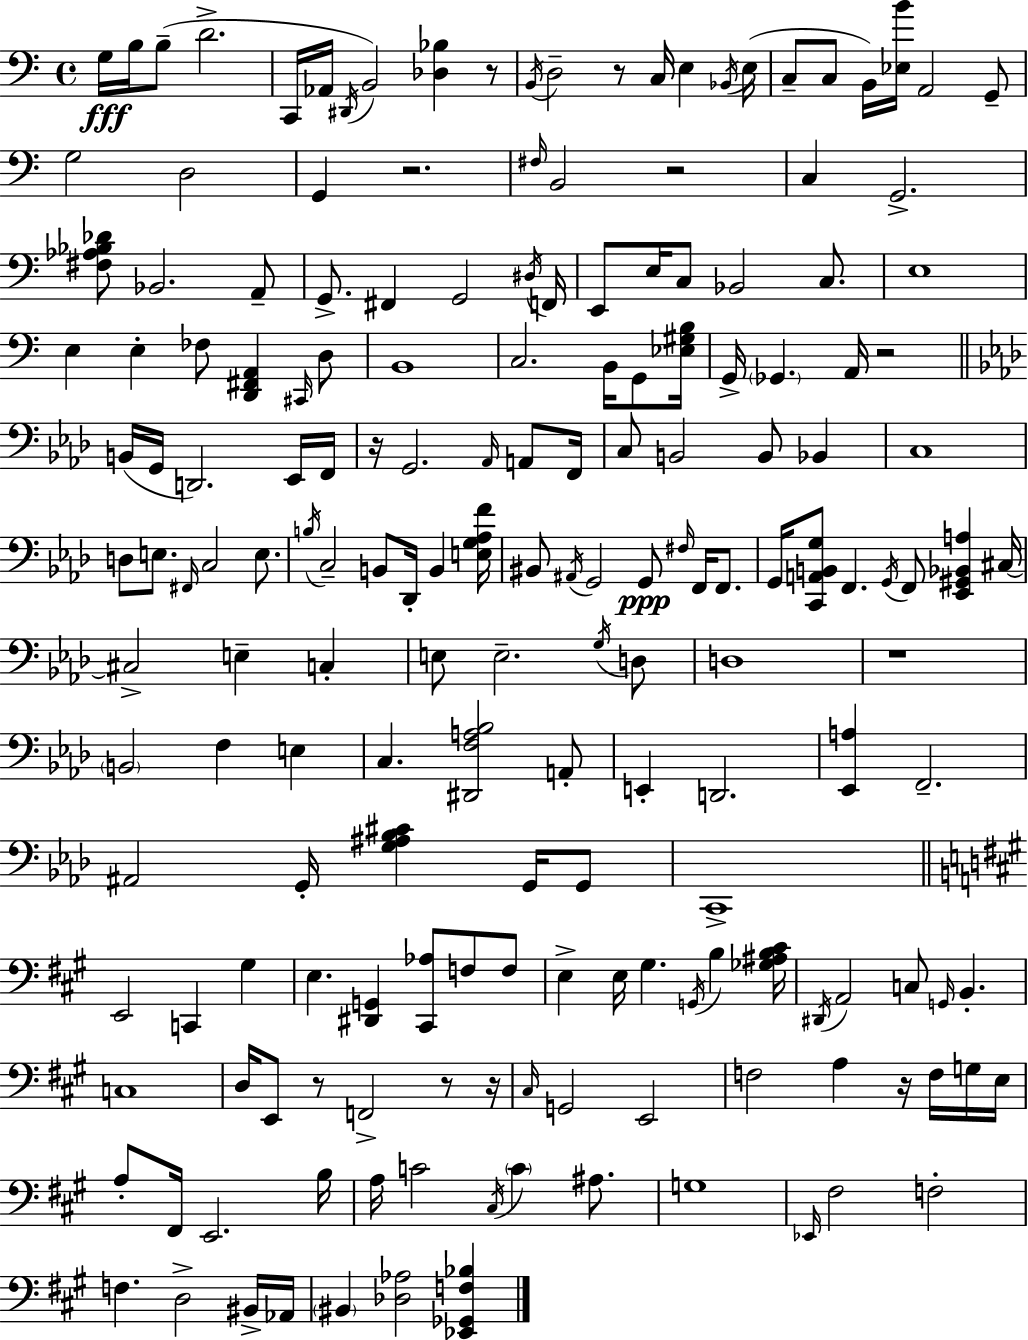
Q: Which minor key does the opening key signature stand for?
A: A minor